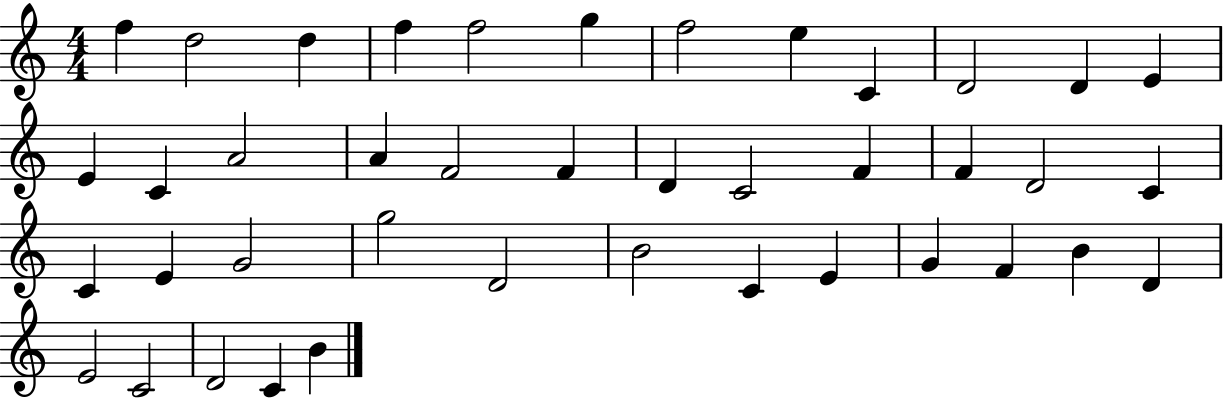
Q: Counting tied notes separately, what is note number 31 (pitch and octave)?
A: C4